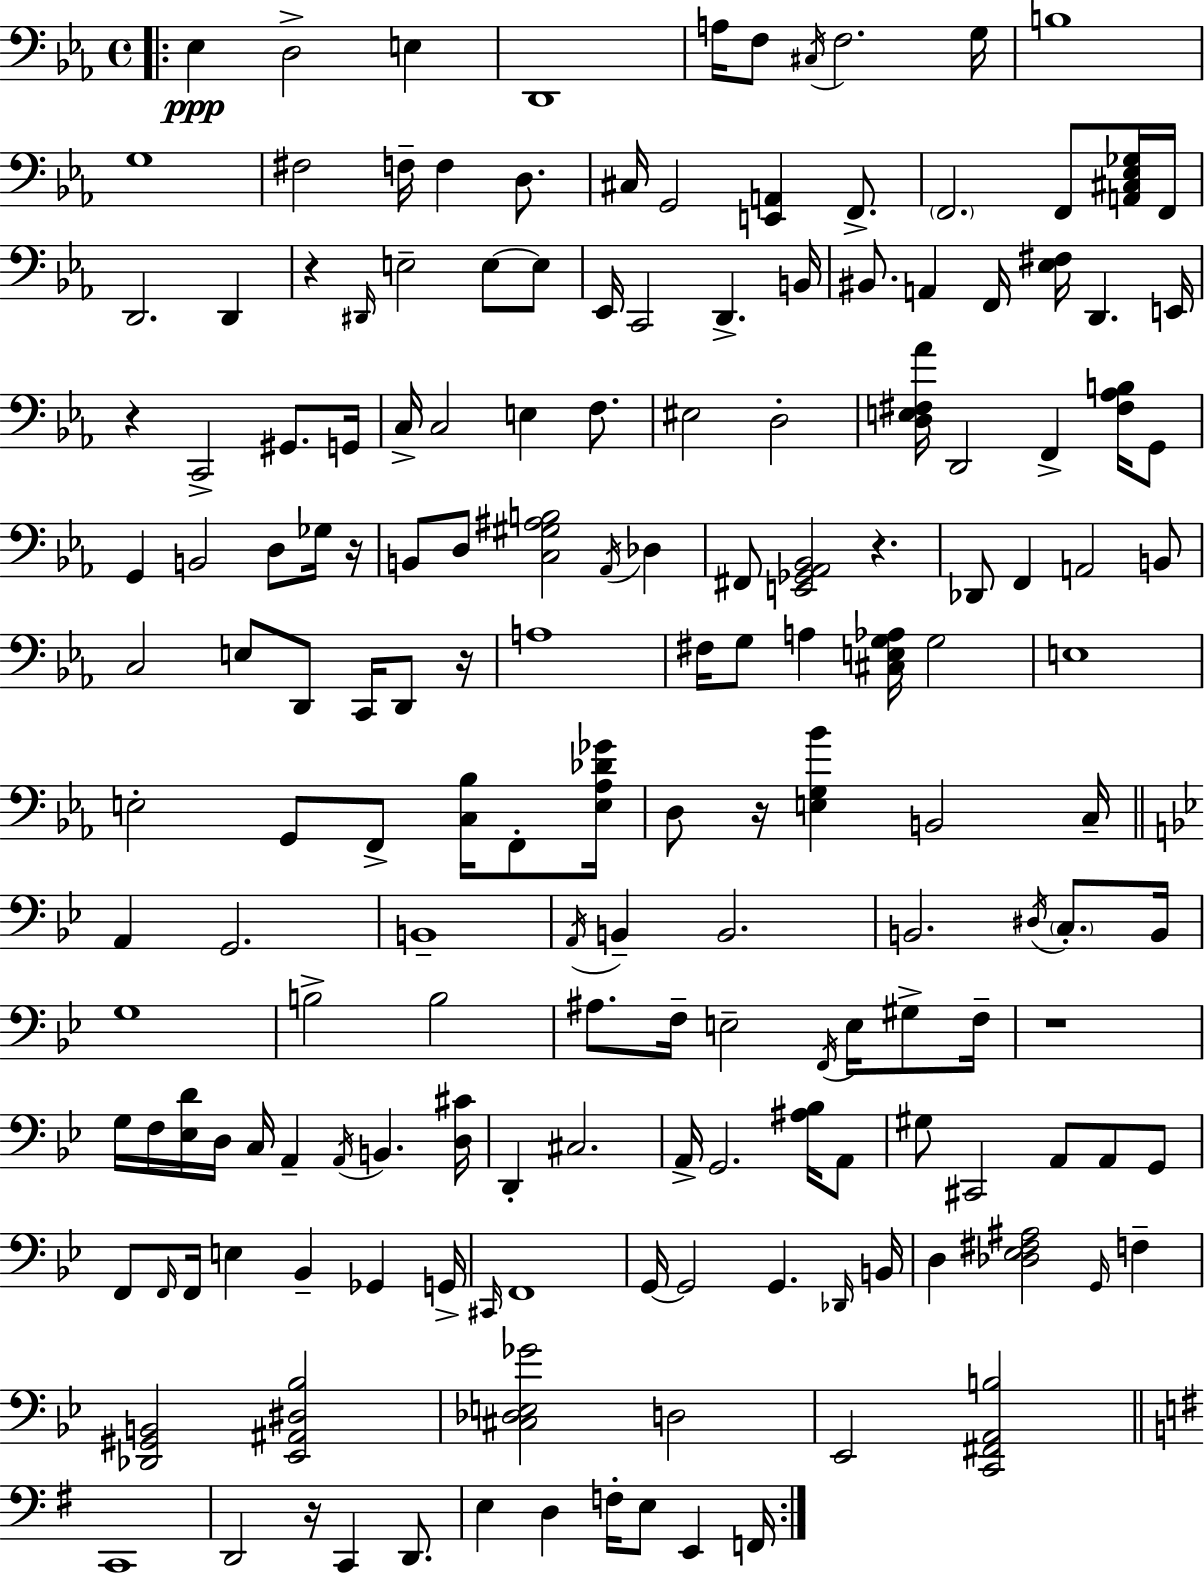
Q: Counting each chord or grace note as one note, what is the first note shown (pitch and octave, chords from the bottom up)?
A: Eb3